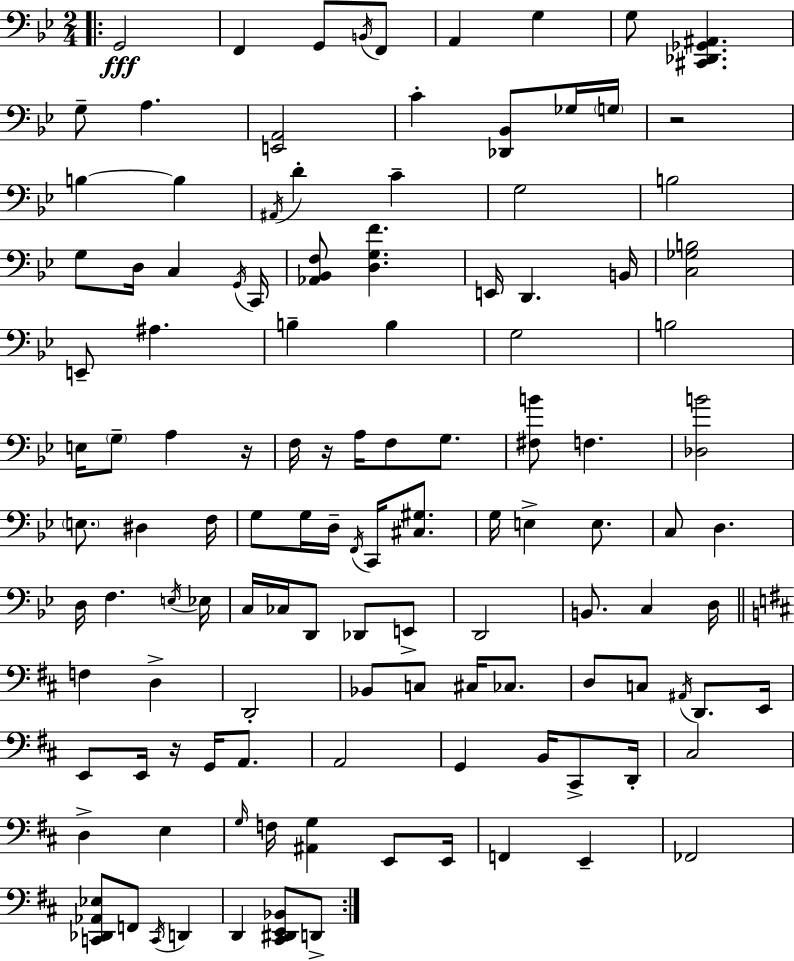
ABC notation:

X:1
T:
M:2/4
L:1/8
K:Bb clef=bass
|: !fff!G,,4 | F,,2 G,, {/=B,,/2} F,, | A,,2 G,2 | G, [^C,,_D,,_G,,^A,,]3 |
!tenuto!G, A,3 | [=E,,A,,]4 | .C2 [_D,,B,,] _G,/2 =G,/2 | z4 |
=B,2- =B,2 | {/^A,,/2} .D2 !tenuto!C2 | G,4 | =B,4 |
G, D,/2 C,2 {/G,,/2} C,,/2 | [_A,,B,,F,] [D,G,F]3 | =E,,/2 D,,3 =B,,/2 | [C,_G,=B,]4 |
!tenuto!=E,, ^A,3 | !tenuto!=B,2 =B,2 | G,4 | =B,4 |
=E,/2 !tenuto!G, A,2 z/2 | F,/2 z/2 A,/2 F, G,3/2 | [^F,=B] =F,3 | [_D,=B]4 |
=E,3/2 ^D,2 F,/2 | G, G,/2 !tenuto!D,/2 {/F,,/2} C,,/2 [^C,^G,]3/2 | G,/2 !accent!=E,2 =E,3/2 | C, D,3 |
D,/2 F,3 {/=E,/2} _E,/2 | C,/2 _C,/2 D,, _D,, !accent!=E,, | D,,4 | =B,,3/2 C,2 D,/2 ||
K:D clef=bass
=F,2 !accent!D,2 | .D,,4 | _B,, =C, ^C,/2 _C,3/2 | D, =C, {/^A,,/2} D,,3/2 E,,/2 |
E,, E,,/2 z/2 G,,/2 A,,3/2 | A,,4 | G,,2 B,,/2 !accent!C,, .D,,/2 | C,4 |
!accent!D,2 E,2 | {G,/2} =F,/2 [^A,,G,]2 E,, E,,/2 | =F,,2 !tenuto!E,,2 | _F,,4 |
[=C,,_D,,_A,,_E,] =F,, {/=C,,/2} =D,,2 | D,,2 [C,,^D,,E,,_B,,] !accent!=D,, :|